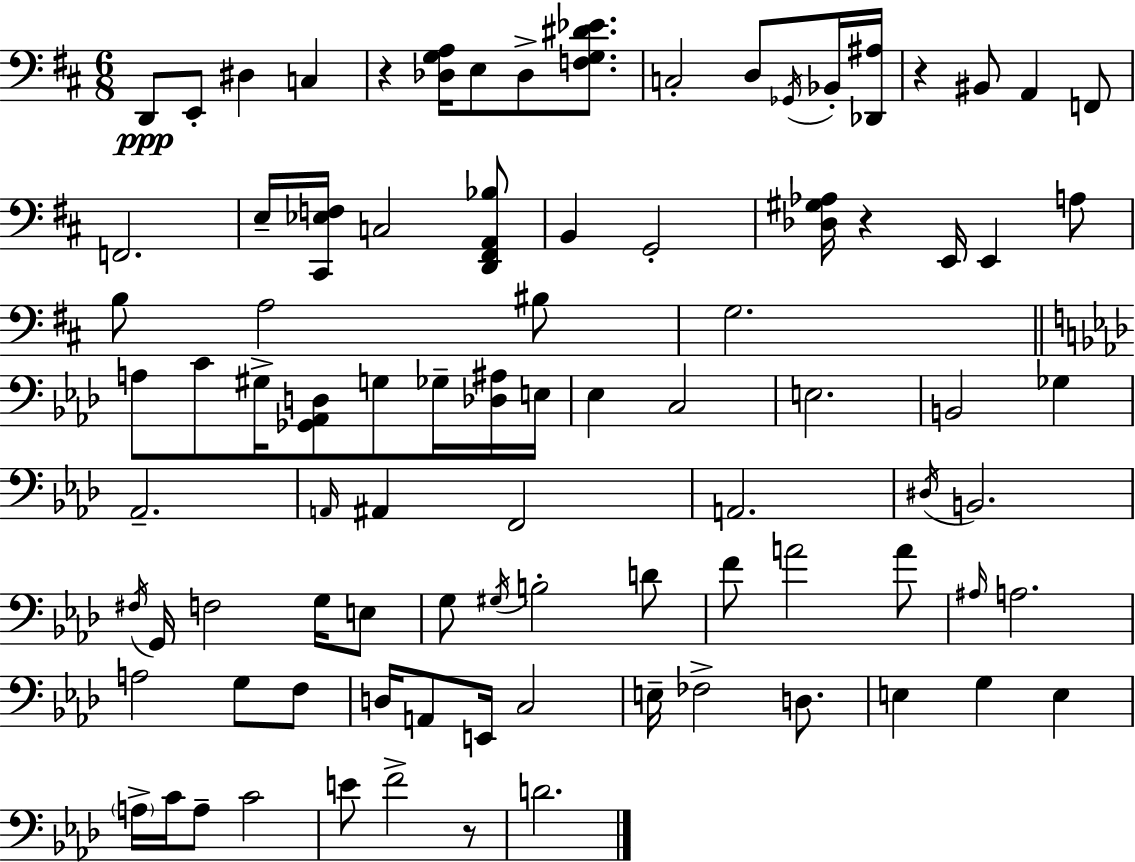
X:1
T:
M:6/8
L:1/8
K:D clef=bass
!ppp!D,, .E,, ^D,2 =C,2 | z2 [_D,G,A,]/2 E, !accent!_D, [=F,G,^D_E]3/2 | .=C,4 D, {/_G,,/2} ._B,,/2 [_D,,^A,]/2 | z2 ^B,, A,,2 =F,, |
=F,,6 | !tenuto!E,/2 [C,,_E,=F,]/2 =C,4 [D,,^F,,A,,_B,] | B,,2 .G,,4 | [_D,^G,_A,]/2 z2 E,,/2 E,,2 =A, |
B, A,4 ^B, | G,6 ||
K:Ab clef=bass
=A, C !accent!^G,/2 [_G,,_A,,=D,] =G, !tenuto!_G,/2 [_D,^A,]/2 =E,/2 | E,2 C,4 | =E,6 | =B,,4 _G,2 |
!tenuto!A,,6 | {=A,,/2} ^A,,2 F,,4 | =A,,6 | {/^D,/2} =B,,6 |
{/^F,/2} G,,/2 =F,4 G,/2 =E, | G, {/^G,/2} .=B,4 =D | F =A4 =A | {^A,/2} =A,6 |
=A,4 G, F, | =D,/2 =A,, =E,,/2 C,4 | !tenuto!=E,/2 !accent!_F,4 =D,3/2 | =E,2 G,2 =E,2 |
!accent!=A,/2 C/2 !tenuto!=A, C4 | =E !accent!F4 z | =D6 |]